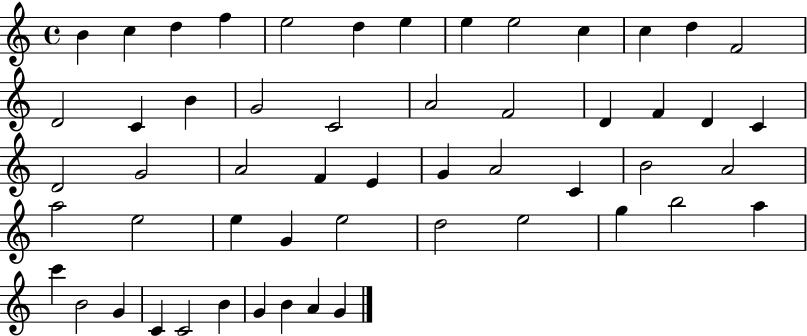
B4/q C5/q D5/q F5/q E5/h D5/q E5/q E5/q E5/h C5/q C5/q D5/q F4/h D4/h C4/q B4/q G4/h C4/h A4/h F4/h D4/q F4/q D4/q C4/q D4/h G4/h A4/h F4/q E4/q G4/q A4/h C4/q B4/h A4/h A5/h E5/h E5/q G4/q E5/h D5/h E5/h G5/q B5/h A5/q C6/q B4/h G4/q C4/q C4/h B4/q G4/q B4/q A4/q G4/q